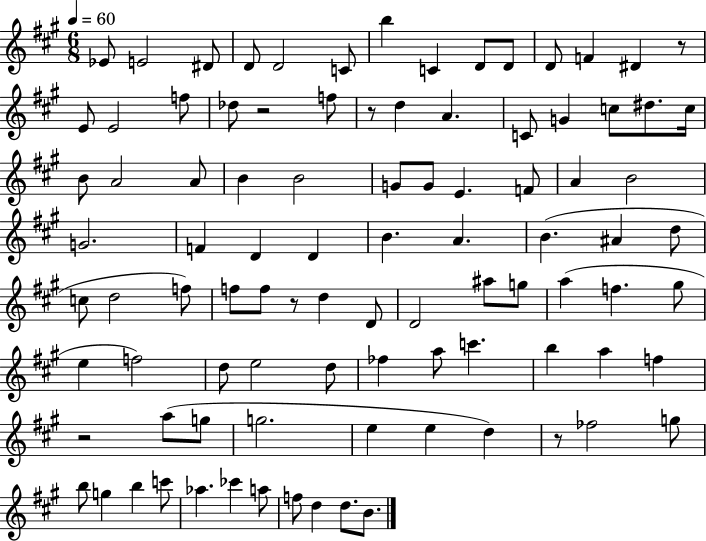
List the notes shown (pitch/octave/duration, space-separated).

Eb4/e E4/h D#4/e D4/e D4/h C4/e B5/q C4/q D4/e D4/e D4/e F4/q D#4/q R/e E4/e E4/h F5/e Db5/e R/h F5/e R/e D5/q A4/q. C4/e G4/q C5/e D#5/e. C5/s B4/e A4/h A4/e B4/q B4/h G4/e G4/e E4/q. F4/e A4/q B4/h G4/h. F4/q D4/q D4/q B4/q. A4/q. B4/q. A#4/q D5/e C5/e D5/h F5/e F5/e F5/e R/e D5/q D4/e D4/h A#5/e G5/e A5/q F5/q. G#5/e E5/q F5/h D5/e E5/h D5/e Fb5/q A5/e C6/q. B5/q A5/q F5/q R/h A5/e G5/e G5/h. E5/q E5/q D5/q R/e Fb5/h G5/e B5/e G5/q B5/q C6/e Ab5/q. Cb6/q A5/e F5/e D5/q D5/e. B4/e.